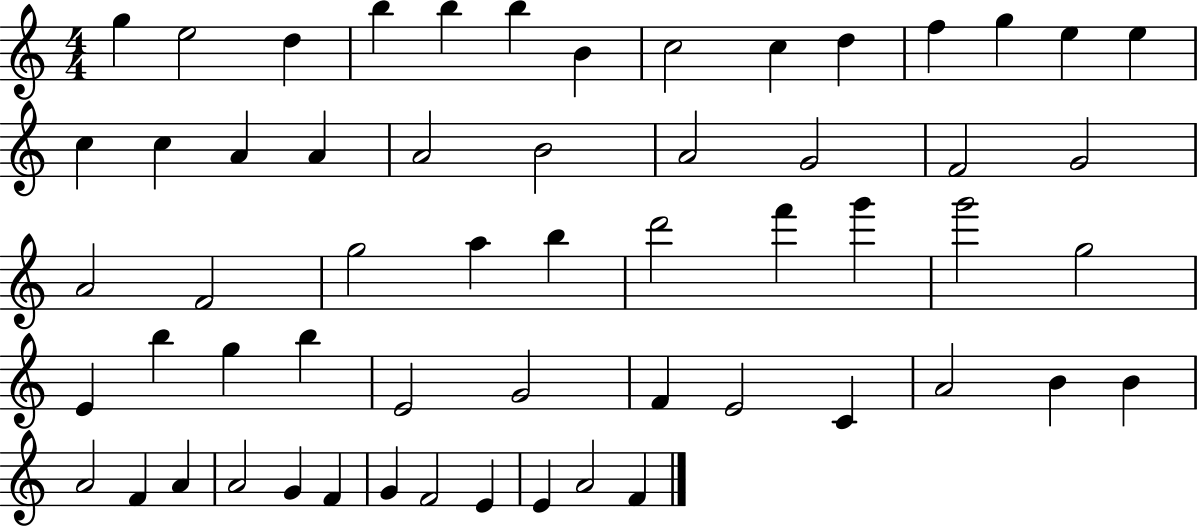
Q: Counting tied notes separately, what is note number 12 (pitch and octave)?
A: G5